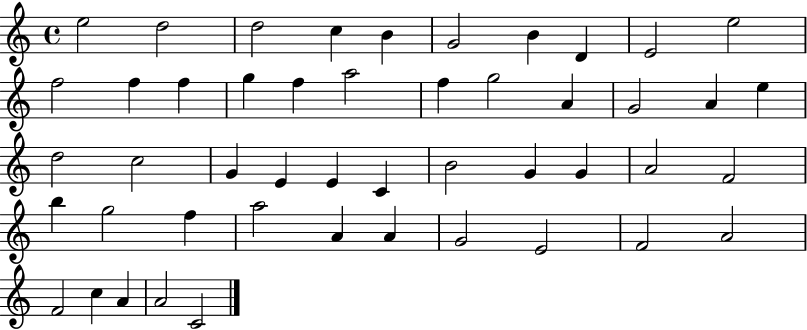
E5/h D5/h D5/h C5/q B4/q G4/h B4/q D4/q E4/h E5/h F5/h F5/q F5/q G5/q F5/q A5/h F5/q G5/h A4/q G4/h A4/q E5/q D5/h C5/h G4/q E4/q E4/q C4/q B4/h G4/q G4/q A4/h F4/h B5/q G5/h F5/q A5/h A4/q A4/q G4/h E4/h F4/h A4/h F4/h C5/q A4/q A4/h C4/h